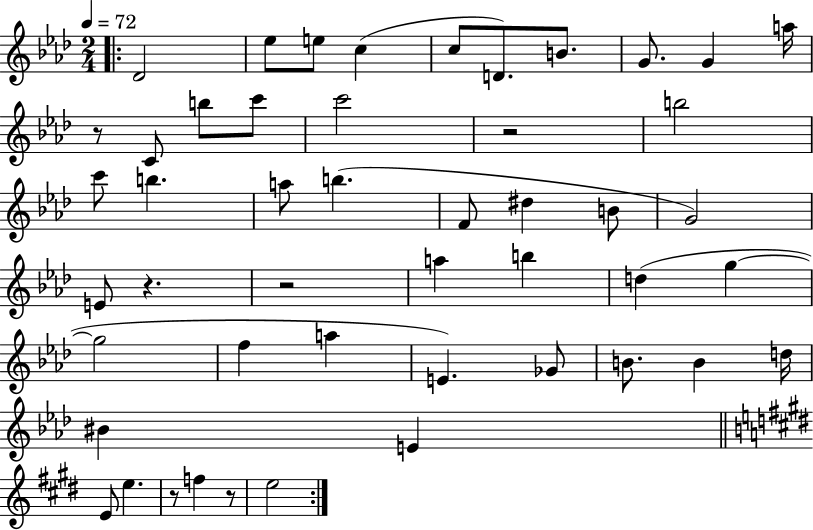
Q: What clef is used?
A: treble